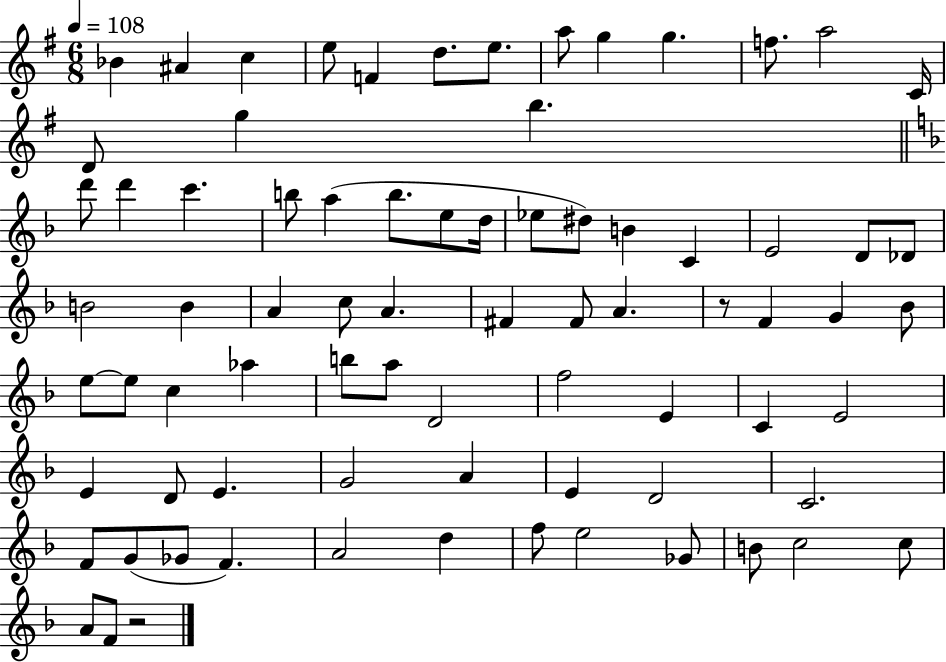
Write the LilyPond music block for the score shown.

{
  \clef treble
  \numericTimeSignature
  \time 6/8
  \key g \major
  \tempo 4 = 108
  bes'4 ais'4 c''4 | e''8 f'4 d''8. e''8. | a''8 g''4 g''4. | f''8. a''2 c'16 | \break d'8 g''4 b''4. | \bar "||" \break \key f \major d'''8 d'''4 c'''4. | b''8 a''4( b''8. e''8 d''16 | ees''8 dis''8) b'4 c'4 | e'2 d'8 des'8 | \break b'2 b'4 | a'4 c''8 a'4. | fis'4 fis'8 a'4. | r8 f'4 g'4 bes'8 | \break e''8~ e''8 c''4 aes''4 | b''8 a''8 d'2 | f''2 e'4 | c'4 e'2 | \break e'4 d'8 e'4. | g'2 a'4 | e'4 d'2 | c'2. | \break f'8 g'8( ges'8 f'4.) | a'2 d''4 | f''8 e''2 ges'8 | b'8 c''2 c''8 | \break a'8 f'8 r2 | \bar "|."
}